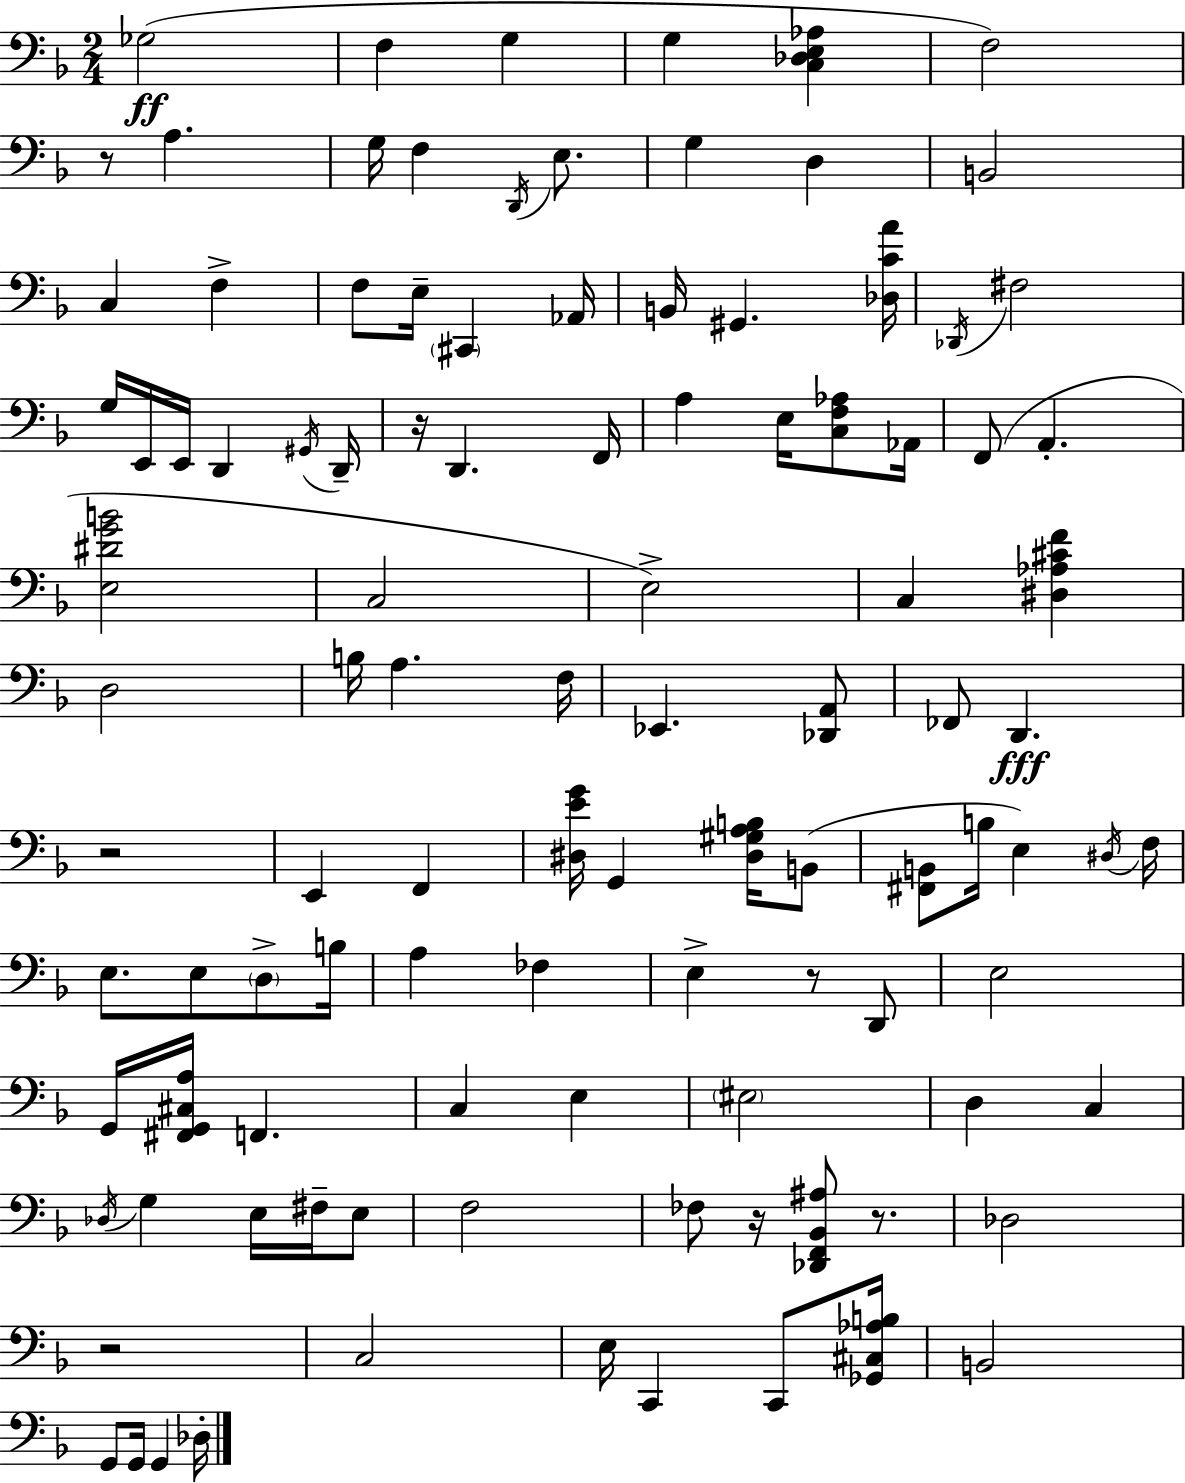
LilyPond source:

{
  \clef bass
  \numericTimeSignature
  \time 2/4
  \key f \major
  ges2(\ff | f4 g4 | g4 <c des e aes>4 | f2) | \break r8 a4. | g16 f4 \acciaccatura { d,16 } e8. | g4 d4 | b,2 | \break c4 f4-> | f8 e16-- \parenthesize cis,4 aes,16 | b,16 gis,4. <des c' a'>16 | \acciaccatura { des,16 } fis2 | \break g16 e,16 e,16 d,4 \acciaccatura { gis,16 } d,16-- | r16 d,4. f,16 | a4 e16 <c f aes>8 aes,16 | f,8( a,4.-. | \break <e dis' g' b'>2 | c2 | e2->) | c4 <dis aes cis' f'>4 | \break d2 | b16 a4. f16 | ees,4. <des, a,>8 | fes,8 d,4.\fff | \break r2 | e,4 f,4 | <dis e' g'>16 g,4 <dis gis a b>16 b,8( | <fis, b,>8 b16 e4) \acciaccatura { dis16 } f16 | \break e8. e8 \parenthesize d8-> b16 | a4 fes4 | e4-> r8 d,8 | e2 | \break g,16 <fis, g, cis a>16 f,4. | c4 e4 | \parenthesize eis2 | d4 c4 | \break \acciaccatura { des16 } g4 e16 fis16-- e8 | f2 | fes8 r16 <des, f, bes, ais>8 r8. | des2 | \break r2 | c2 | e16 c,4 c,8 <ges, cis aes b>16 | b,2 | \break g,8 g,16 g,4 des16-. | \bar "|."
}